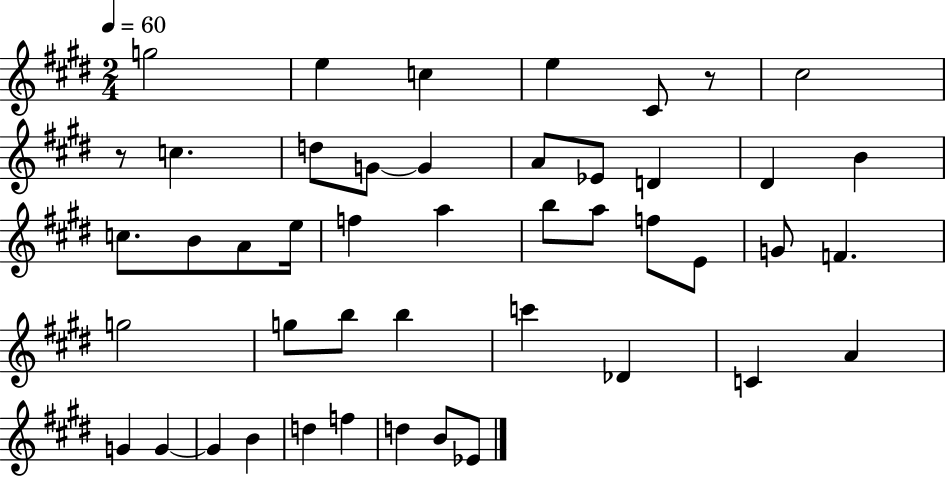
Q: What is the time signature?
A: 2/4